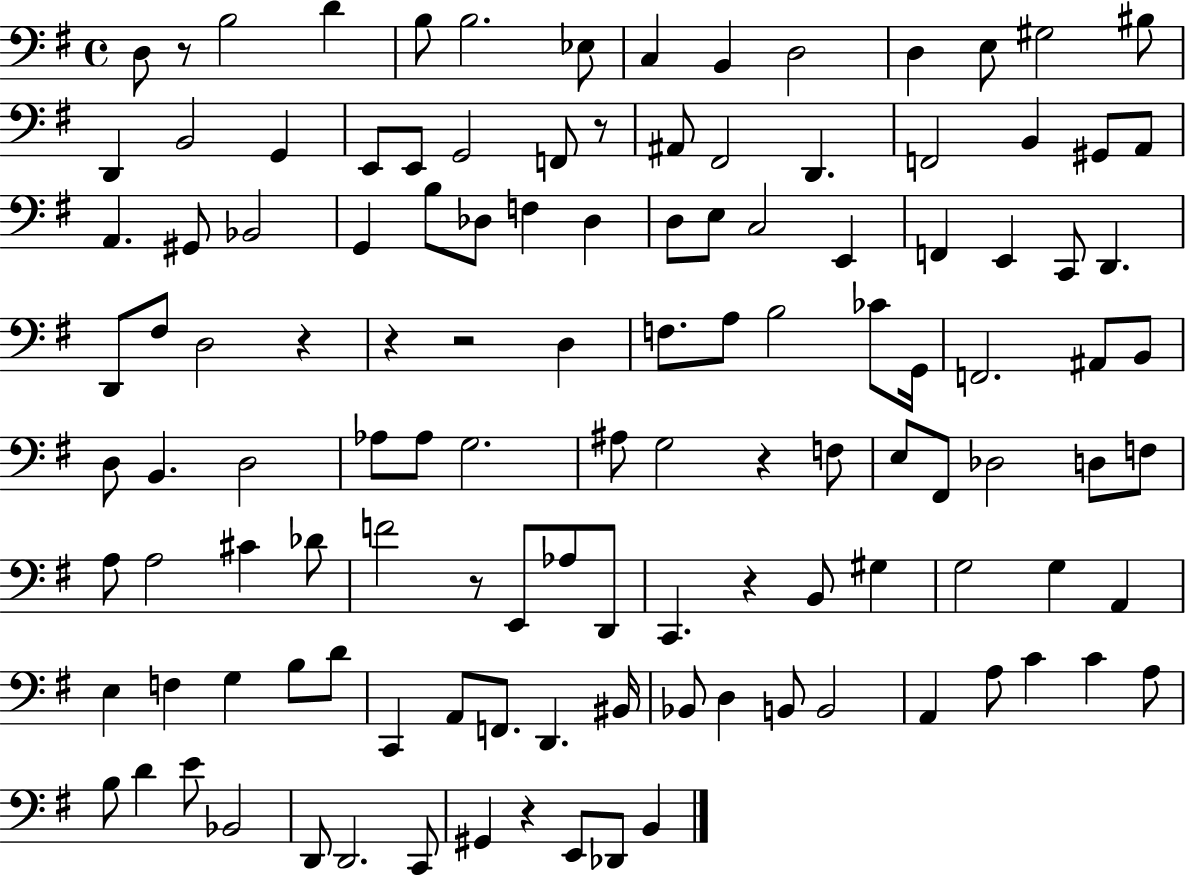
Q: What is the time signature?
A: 4/4